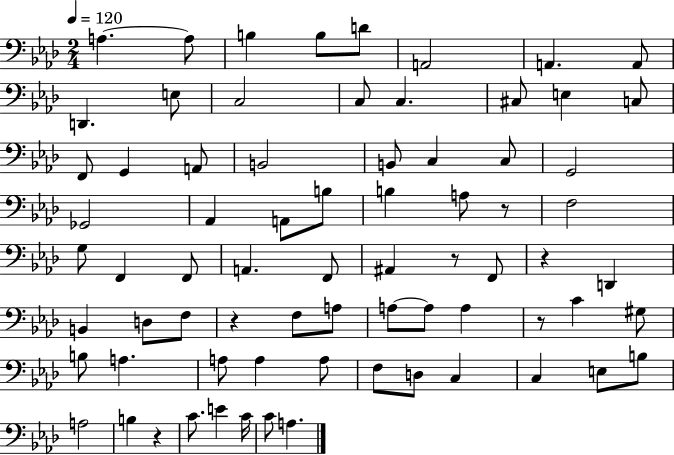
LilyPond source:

{
  \clef bass
  \numericTimeSignature
  \time 2/4
  \key aes \major
  \tempo 4 = 120
  a4.~ a8 | b4 b8 d'8 | a,2 | a,4. a,8 | \break d,4. e8 | c2 | c8 c4. | cis8 e4 c8 | \break f,8 g,4 a,8 | b,2 | b,8 c4 c8 | g,2 | \break ges,2 | aes,4 a,8 b8 | b4 a8 r8 | f2 | \break g8 f,4 f,8 | a,4. f,8 | ais,4 r8 f,8 | r4 d,4 | \break b,4 d8 f8 | r4 f8 a8 | a8~ a8 a4 | r8 c'4 gis8 | \break b8 a4. | a8 a4 a8 | f8 d8 c4 | c4 e8 b8 | \break a2 | b4 r4 | c'8. e'4 c'16 | c'8 a4. | \break \bar "|."
}